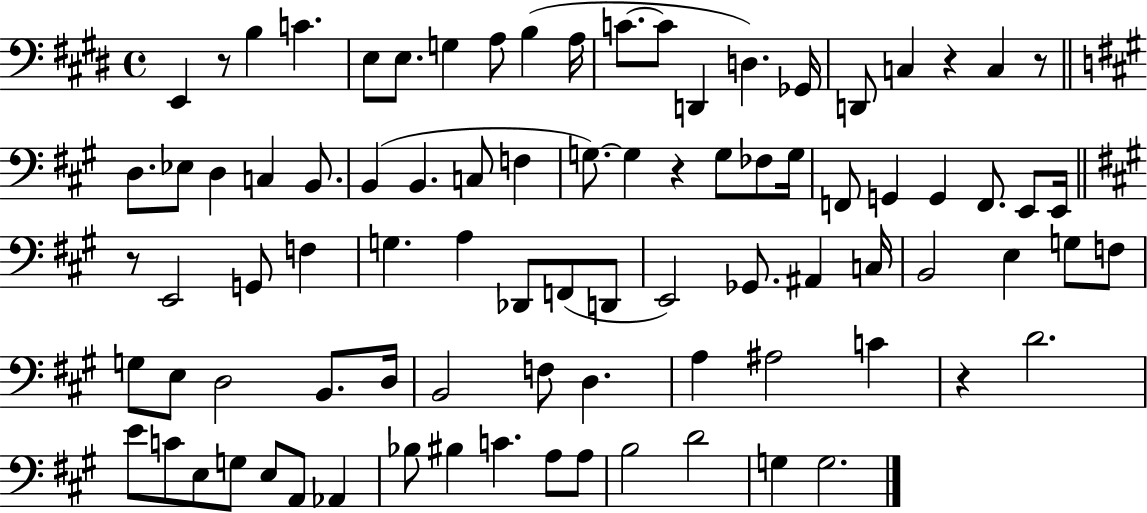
X:1
T:
M:C
L:1/8
K:E clef=bass
E,,2 z B,2 =C3 | E, E,3/2 =G,2 A, (B,2 A,/2 | =C3/2- =C =D,,2 =D,3) _G,,/2 | =D,, =C,2 z2 =C,2 z ||
K:A clef=bass
D,3/2 _E, D,2 =C,2 B,,3/2 | (B,,2 B,,3 =C, =F,2 | =G,3/2-) =G,2 z2 =G, _F, =G,/2 | =F,, =G,,2 =G,,2 =F,,3/2 E,, E,,/2 ||
K:A clef=bass
z E,,4 =G,, =F,2 | =G,3 A,2 _D,, (=F,, =D,, | E,,4) _G,,3/2 ^A,,2 =C,/2 | B,,4 E,2 =G, =F, |
=G, E, D,4 B,,3/2 D,/2 | B,,4 =F, D,3 | A,2 ^A,4 =C2 | z2 D6 |
E =C E, =G, E, A,, _A,,2 | _B, ^B,2 =C3 A, A, | B,4 D4 | =G,2 =G,6 |]